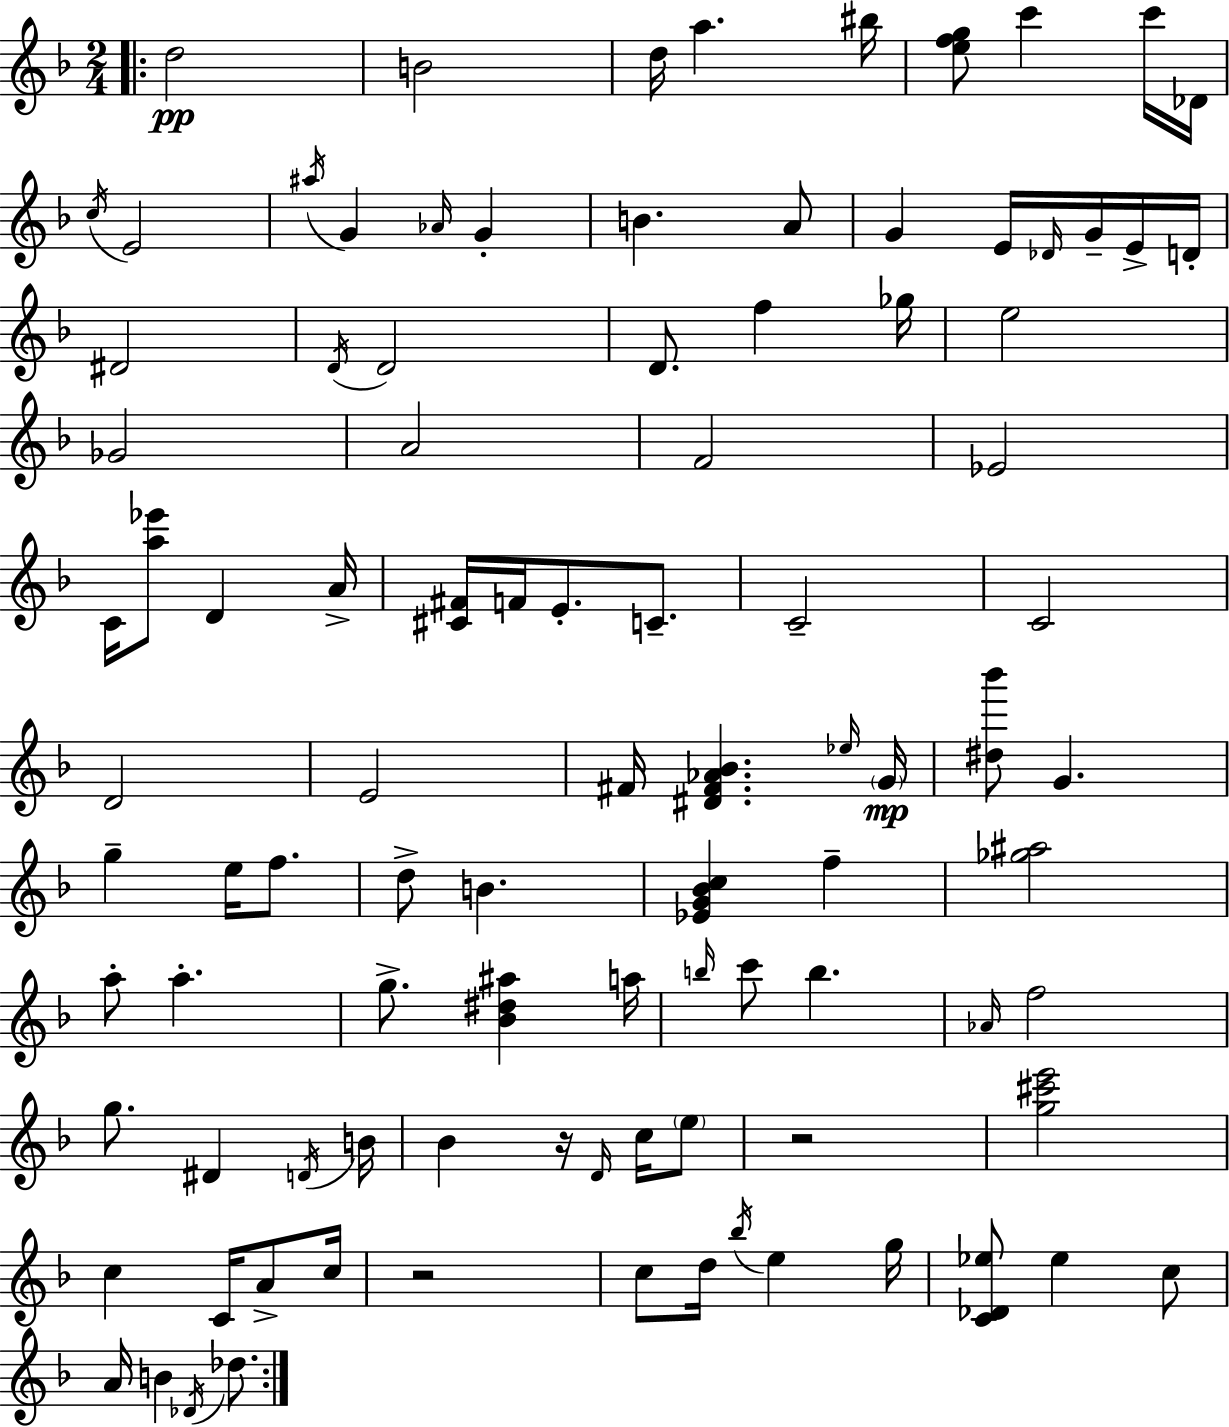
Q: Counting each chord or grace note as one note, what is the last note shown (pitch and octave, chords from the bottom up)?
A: Db5